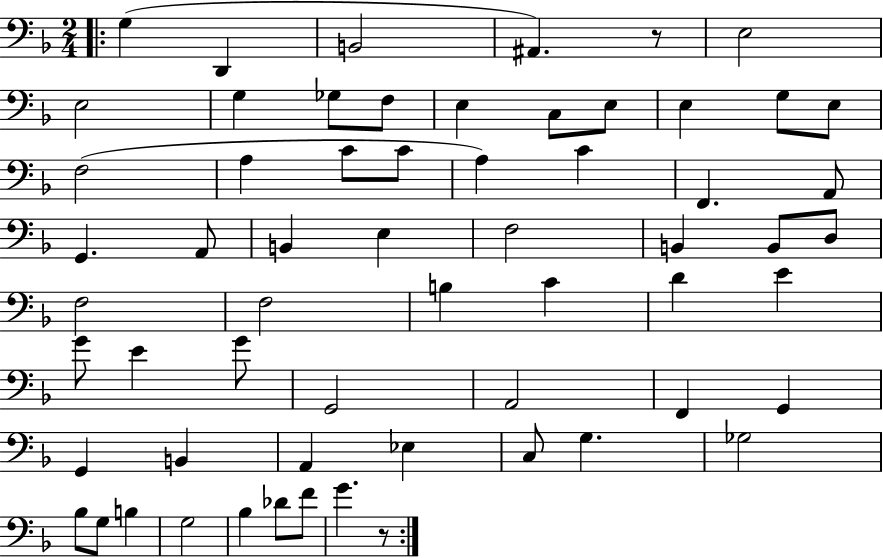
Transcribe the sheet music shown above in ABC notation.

X:1
T:
M:2/4
L:1/8
K:F clef=bass
|: (G,2 D,,2 | =B,,4 | ^A,,3) z | E,4 |
E,4 | G,2 _G, F, | E,2 C, E, | E,2 G, E, |
(F,4 | A,2 C C | A,2) C2 | F,,3 A,, |
G,,3 A,, | =B,,2 E,2 | F,4 | =B,,2 =B,, D, |
F,4 | F,4 | =B,2 C2 | D2 E2 |
G E2 G | G,,4 | A,,4 | F,,2 G,,2 |
G,,2 =B,,2 | A,,2 _E,2 | C, G,3 | _G,4 |
B, G, =B,2 | G,4 | B,2 _D F | G3 z :|